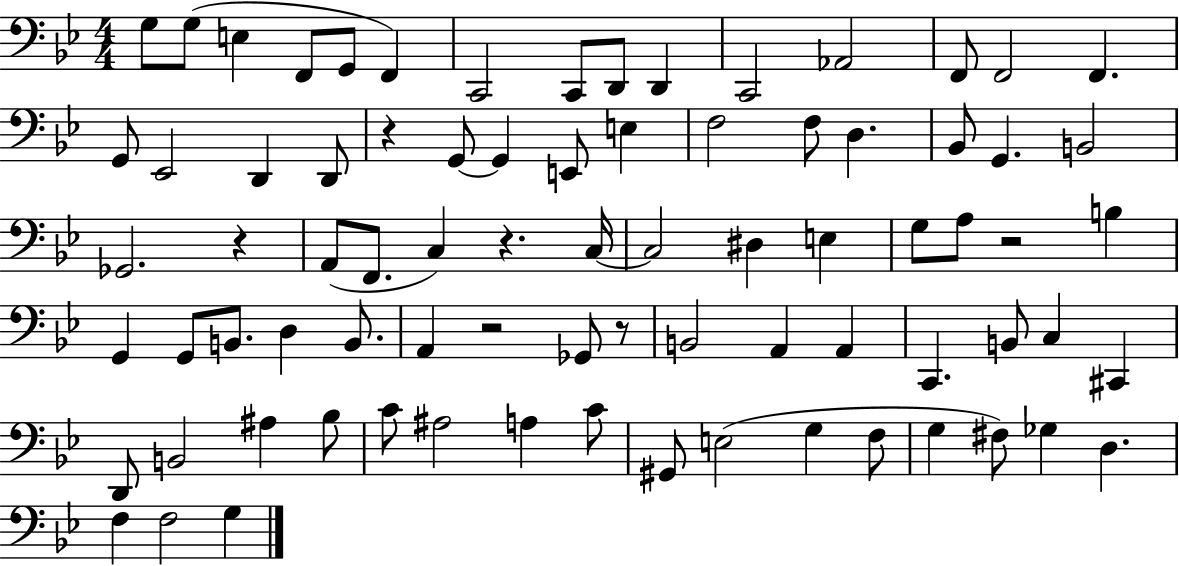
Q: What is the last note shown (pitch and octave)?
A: G3